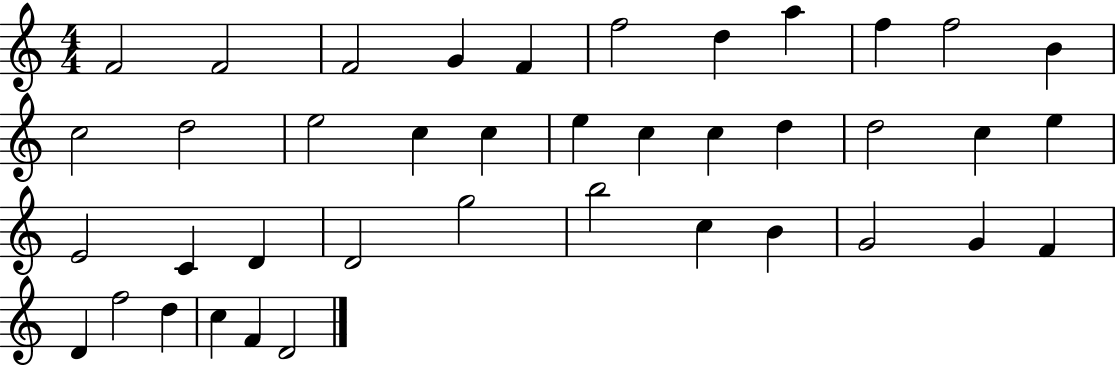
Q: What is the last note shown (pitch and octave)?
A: D4